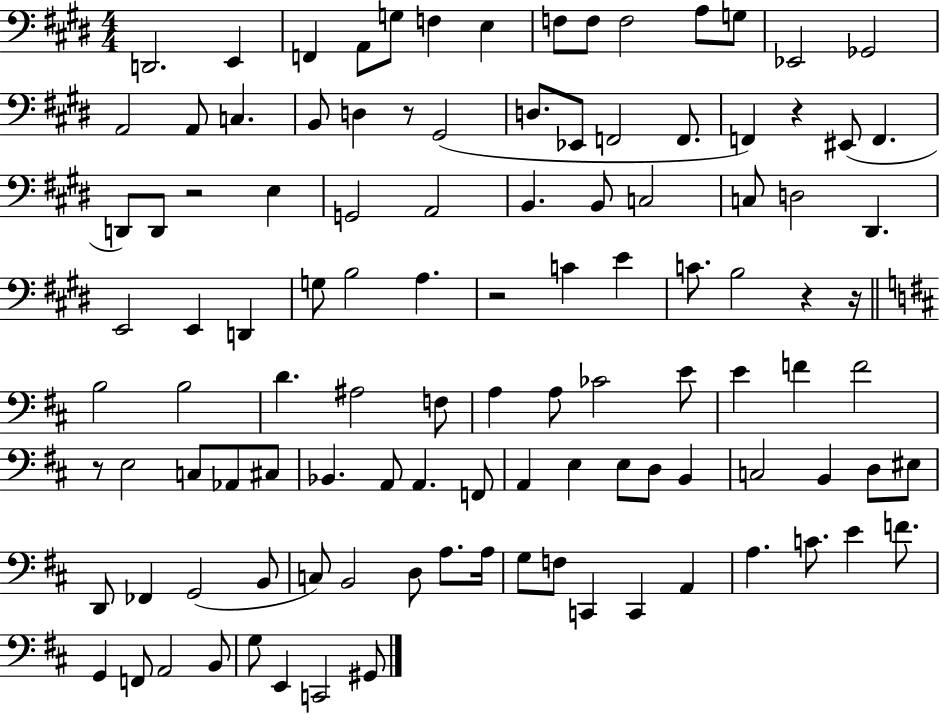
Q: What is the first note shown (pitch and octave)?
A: D2